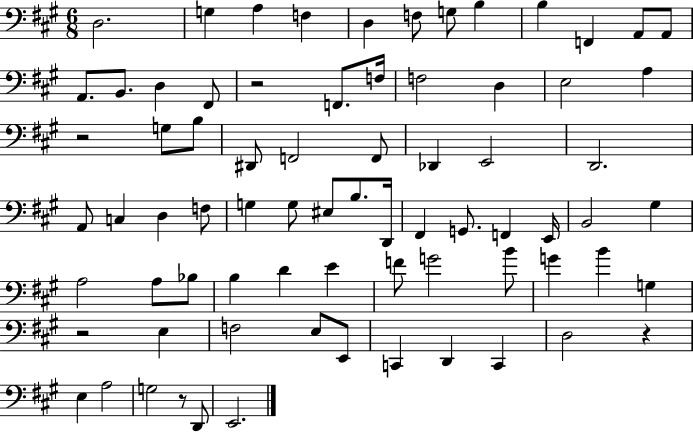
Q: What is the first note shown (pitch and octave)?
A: D3